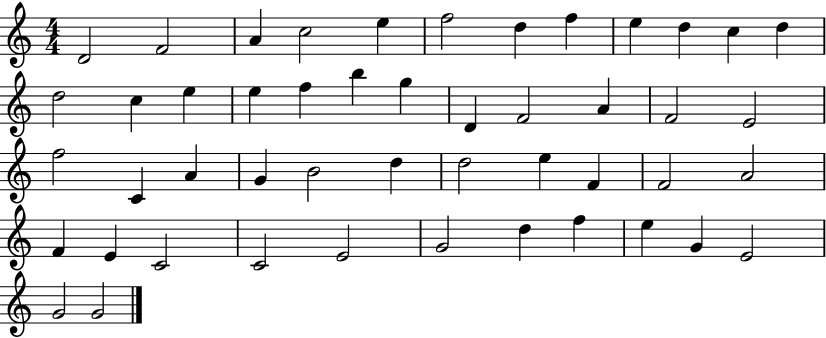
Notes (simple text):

D4/h F4/h A4/q C5/h E5/q F5/h D5/q F5/q E5/q D5/q C5/q D5/q D5/h C5/q E5/q E5/q F5/q B5/q G5/q D4/q F4/h A4/q F4/h E4/h F5/h C4/q A4/q G4/q B4/h D5/q D5/h E5/q F4/q F4/h A4/h F4/q E4/q C4/h C4/h E4/h G4/h D5/q F5/q E5/q G4/q E4/h G4/h G4/h